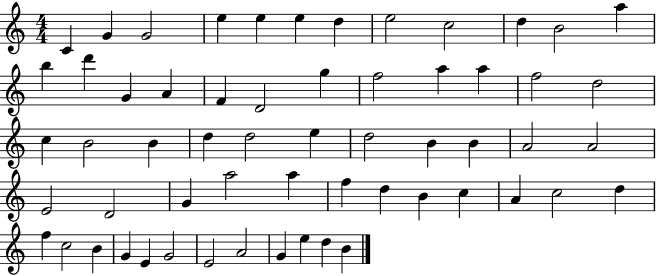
{
  \clef treble
  \numericTimeSignature
  \time 4/4
  \key c \major
  c'4 g'4 g'2 | e''4 e''4 e''4 d''4 | e''2 c''2 | d''4 b'2 a''4 | \break b''4 d'''4 g'4 a'4 | f'4 d'2 g''4 | f''2 a''4 a''4 | f''2 d''2 | \break c''4 b'2 b'4 | d''4 d''2 e''4 | d''2 b'4 b'4 | a'2 a'2 | \break e'2 d'2 | g'4 a''2 a''4 | f''4 d''4 b'4 c''4 | a'4 c''2 d''4 | \break f''4 c''2 b'4 | g'4 e'4 g'2 | e'2 a'2 | g'4 e''4 d''4 b'4 | \break \bar "|."
}